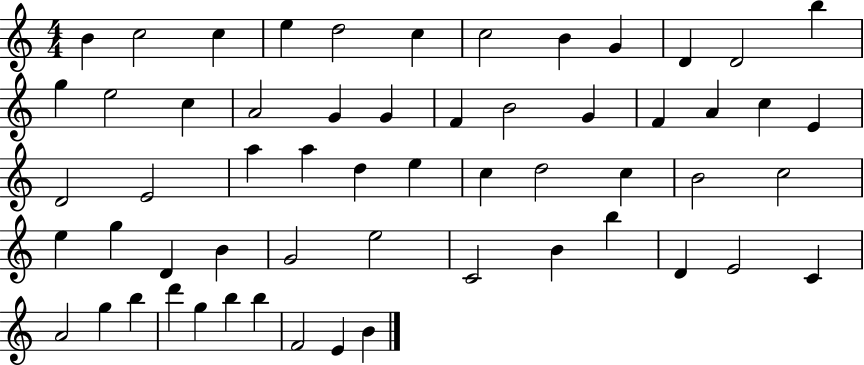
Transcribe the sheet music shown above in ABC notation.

X:1
T:
M:4/4
L:1/8
K:C
B2 c4 c2 | e2 d4 c2 | c4 B2 G2 | D2 D4 b2 |
g2 e4 c2 | A4 G2 G2 | F2 B4 G2 | F2 A2 c2 E2 |
D4 E4 | a2 a2 d2 e2 | c2 d4 c2 | B4 c4 |
e2 g2 D2 B2 | G4 e4 | C4 B2 b2 | D2 E4 C2 |
A4 g2 b2 | d'2 g2 b2 b2 | F4 E2 B2 |]